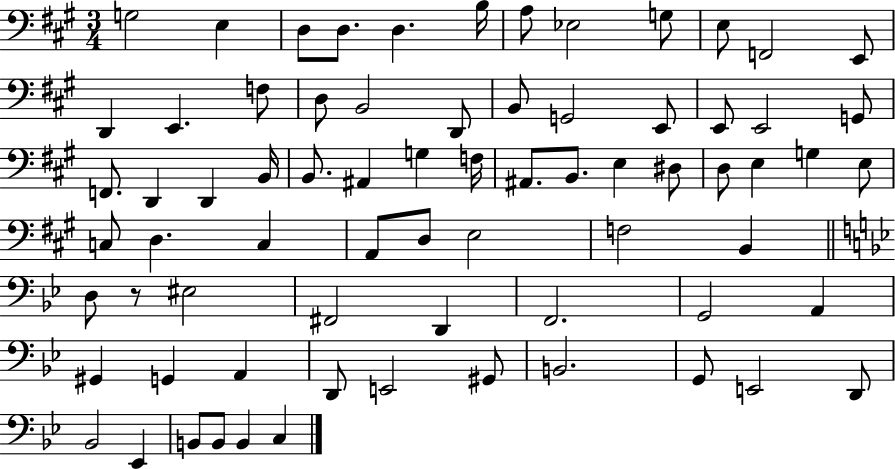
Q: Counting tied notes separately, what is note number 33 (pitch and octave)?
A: A#2